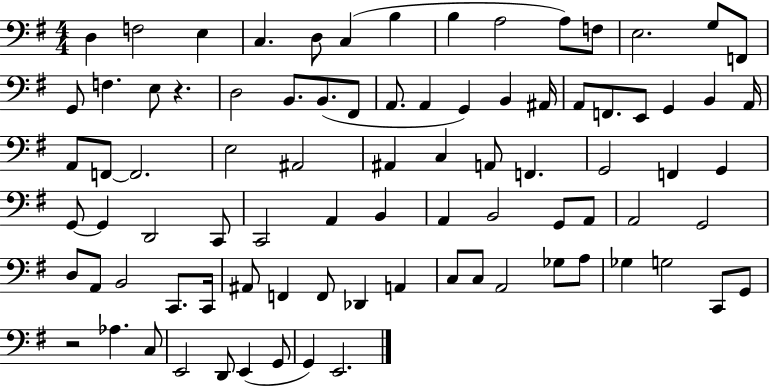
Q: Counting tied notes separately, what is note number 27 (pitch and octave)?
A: A2